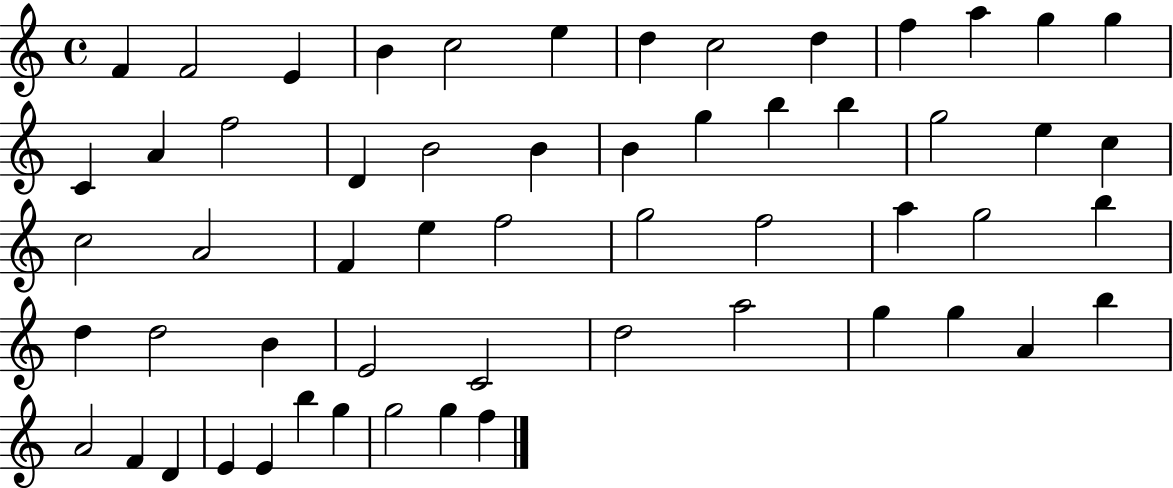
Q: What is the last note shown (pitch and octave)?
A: F5